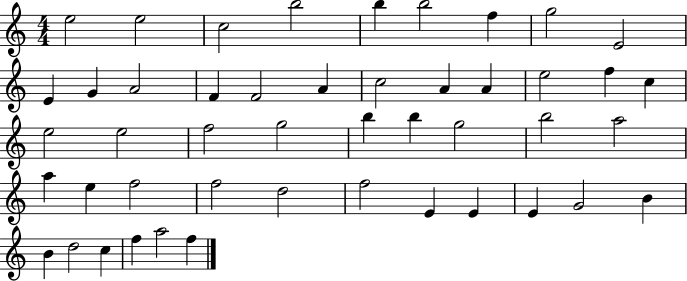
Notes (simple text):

E5/h E5/h C5/h B5/h B5/q B5/h F5/q G5/h E4/h E4/q G4/q A4/h F4/q F4/h A4/q C5/h A4/q A4/q E5/h F5/q C5/q E5/h E5/h F5/h G5/h B5/q B5/q G5/h B5/h A5/h A5/q E5/q F5/h F5/h D5/h F5/h E4/q E4/q E4/q G4/h B4/q B4/q D5/h C5/q F5/q A5/h F5/q